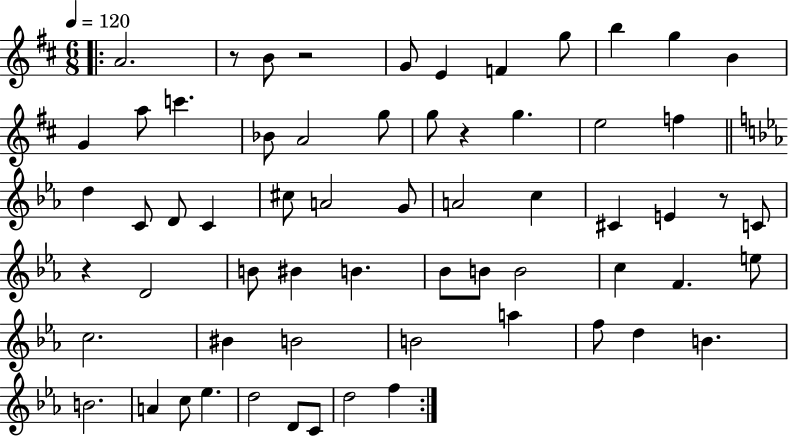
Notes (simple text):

A4/h. R/e B4/e R/h G4/e E4/q F4/q G5/e B5/q G5/q B4/q G4/q A5/e C6/q. Bb4/e A4/h G5/e G5/e R/q G5/q. E5/h F5/q D5/q C4/e D4/e C4/q C#5/e A4/h G4/e A4/h C5/q C#4/q E4/q R/e C4/e R/q D4/h B4/e B#4/q B4/q. Bb4/e B4/e B4/h C5/q F4/q. E5/e C5/h. B#4/q B4/h B4/h A5/q F5/e D5/q B4/q. B4/h. A4/q C5/e Eb5/q. D5/h D4/e C4/e D5/h F5/q